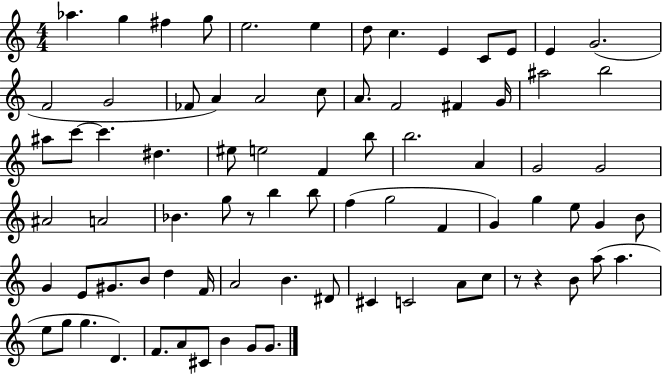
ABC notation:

X:1
T:
M:4/4
L:1/8
K:C
_a3 g2 ^f2 g | e6 e2 | d c3 E2 C E | E2 (G6 |
F4 G4 | _F A2) A4 c | A3/2 F4 ^F2 G/2 | ^a4 b4 |
^a c'- c'3 ^d3 | ^e =e4 F2 b | b6 A2 | G4 G4 |
^A4 =A4 | _B3 g z =b2 =b | (f2 g4 F2 | G2) g2 e G2 B |
G2 E ^G3/2 B d2 F/2 | A4 B3 ^D | ^C2 =C4 A =c | z z2 B (a a3 |
e g g3 D3) | F3/2 A ^C B2 G G3/2 |]